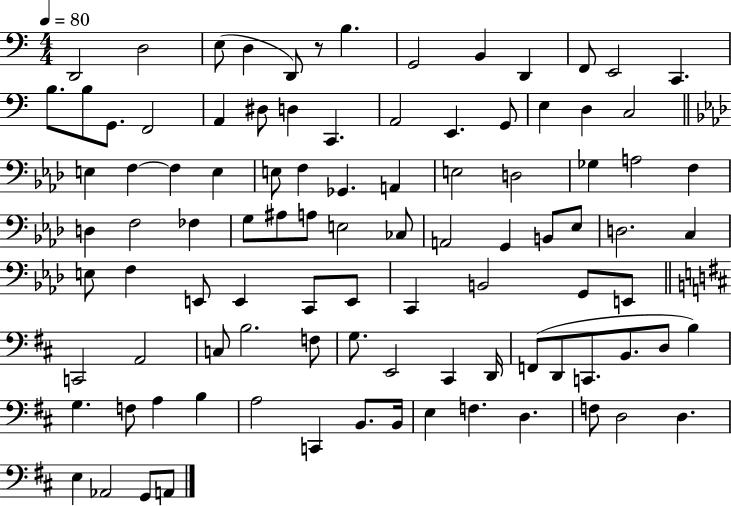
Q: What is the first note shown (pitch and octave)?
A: D2